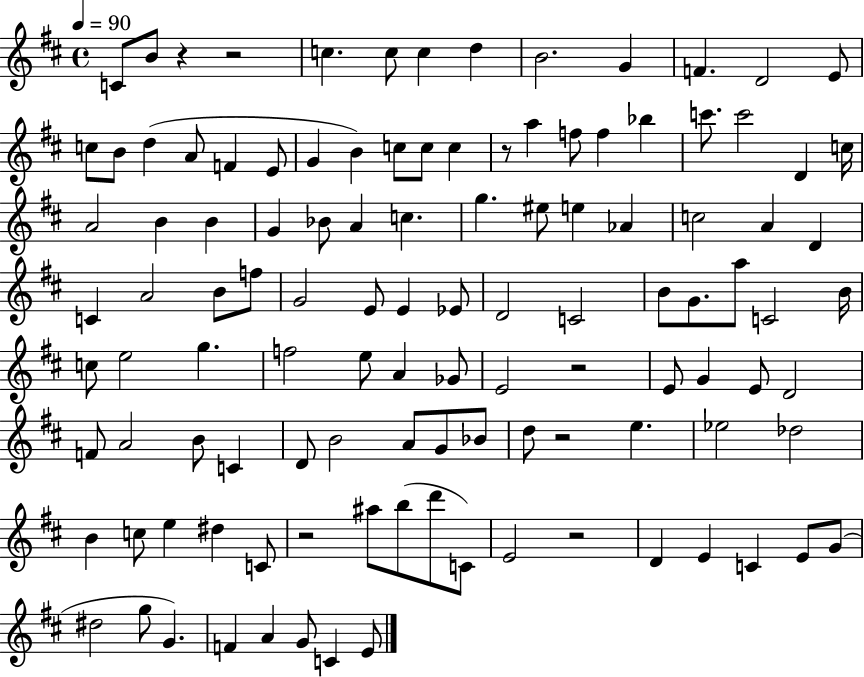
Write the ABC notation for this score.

X:1
T:
M:C
L:1/8
Q:1/4=90
K:D
=C B z2 z4 | =c3 =c =c2 d2 | B6 G2 | =F3 D4 E |
=c B (d2 A =F2 E | G2 B2) =c =c =c2 | z a2 =f =f2 _b2 | =c'3/2 =c'4 D2 =c/2 |
A4 B2 B2 | G2 _B A2 =c3 | g3 ^e =e2 _A2 | =c4 A2 D2 |
=C2 A4 B =f | G4 E E2 _E | D4 =C4 | B G3/2 a =C4 B/2 |
=c e4 g3 | =f4 e A2 _G | E4 z4 | E G2 E D4 |
=F A4 B =C2 | D B4 A G _B | d z4 e3 | _e4 _d4 |
B2 =c e2 ^d2 =C | z4 ^a (b d' =C) | E4 z4 | D2 E2 =C2 E (G |
^d4 g G3) | =F2 A2 G =C2 E |]